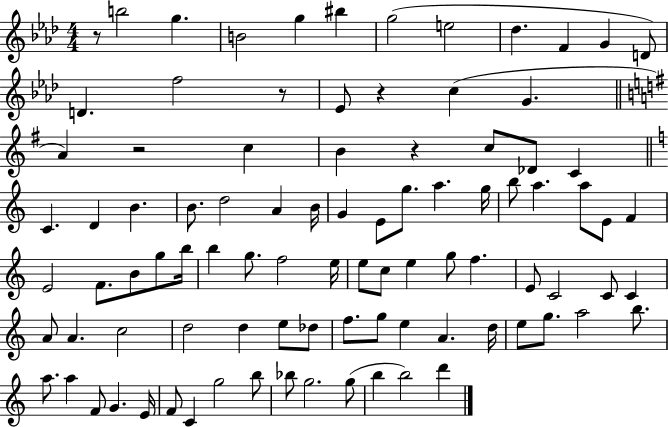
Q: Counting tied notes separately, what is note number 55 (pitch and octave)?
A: C4